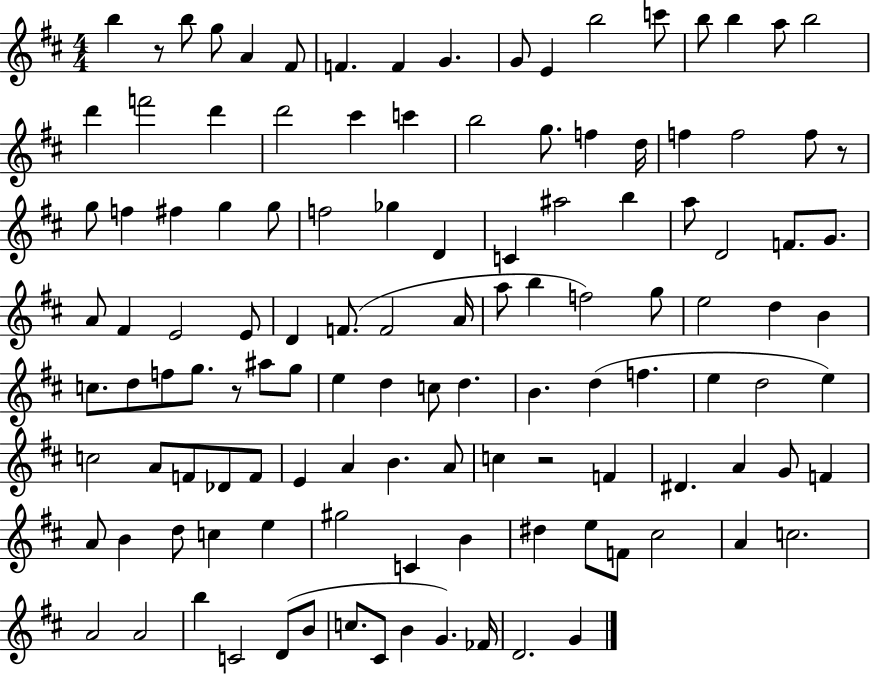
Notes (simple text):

B5/q R/e B5/e G5/e A4/q F#4/e F4/q. F4/q G4/q. G4/e E4/q B5/h C6/e B5/e B5/q A5/e B5/h D6/q F6/h D6/q D6/h C#6/q C6/q B5/h G5/e. F5/q D5/s F5/q F5/h F5/e R/e G5/e F5/q F#5/q G5/q G5/e F5/h Gb5/q D4/q C4/q A#5/h B5/q A5/e D4/h F4/e. G4/e. A4/e F#4/q E4/h E4/e D4/q F4/e. F4/h A4/s A5/e B5/q F5/h G5/e E5/h D5/q B4/q C5/e. D5/e F5/e G5/e. R/e A#5/e G5/e E5/q D5/q C5/e D5/q. B4/q. D5/q F5/q. E5/q D5/h E5/q C5/h A4/e F4/e Db4/e F4/e E4/q A4/q B4/q. A4/e C5/q R/h F4/q D#4/q. A4/q G4/e F4/q A4/e B4/q D5/e C5/q E5/q G#5/h C4/q B4/q D#5/q E5/e F4/e C#5/h A4/q C5/h. A4/h A4/h B5/q C4/h D4/e B4/e C5/e. C#4/e B4/q G4/q. Fb4/s D4/h. G4/q